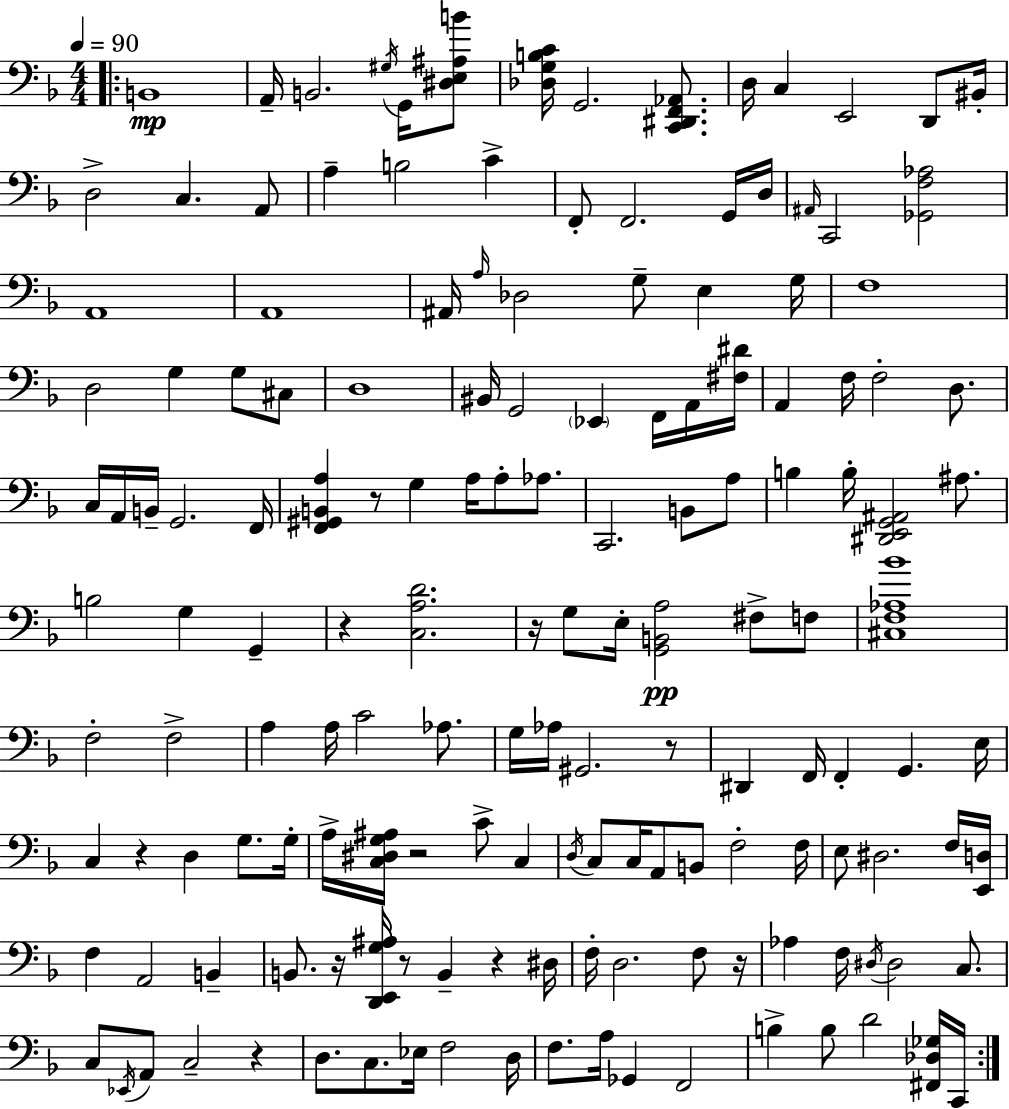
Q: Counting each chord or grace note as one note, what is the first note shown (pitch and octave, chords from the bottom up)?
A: B2